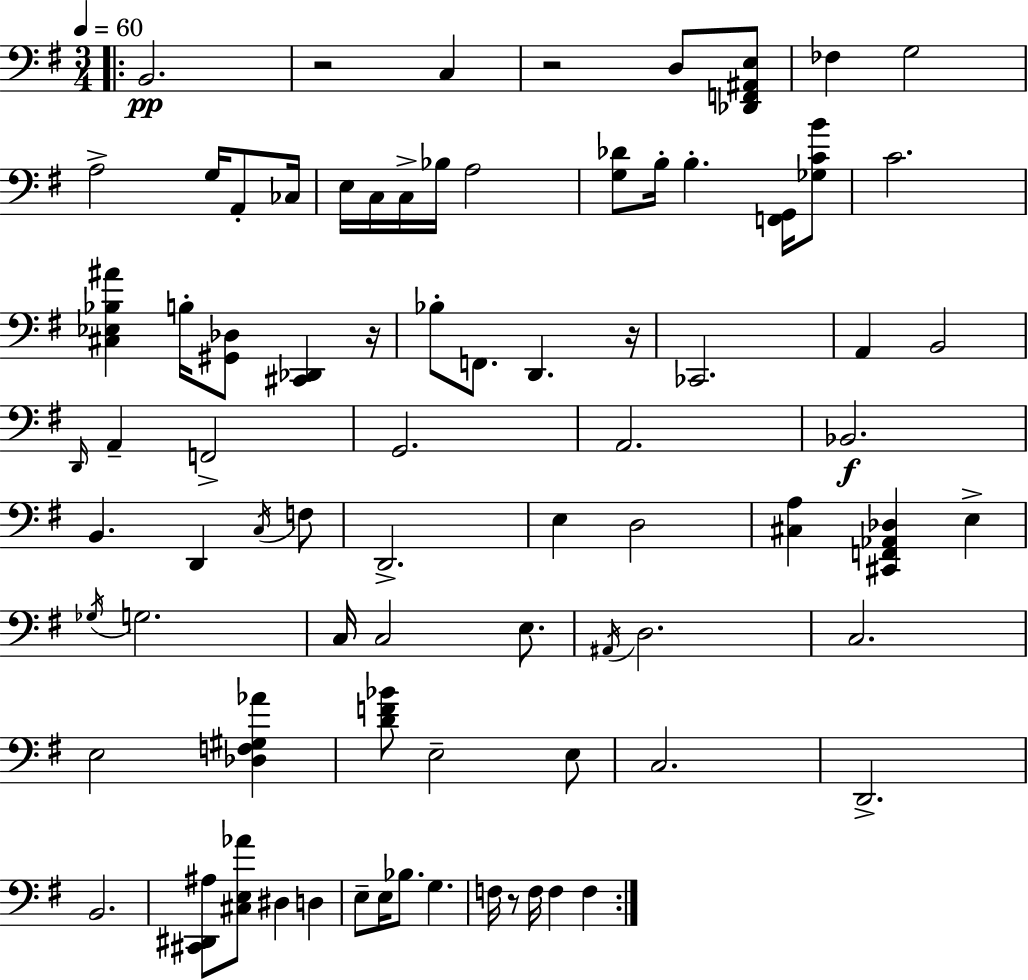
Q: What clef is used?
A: bass